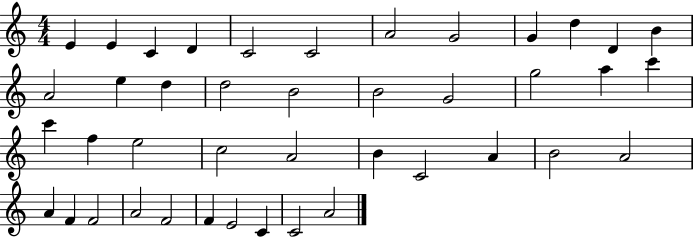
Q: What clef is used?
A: treble